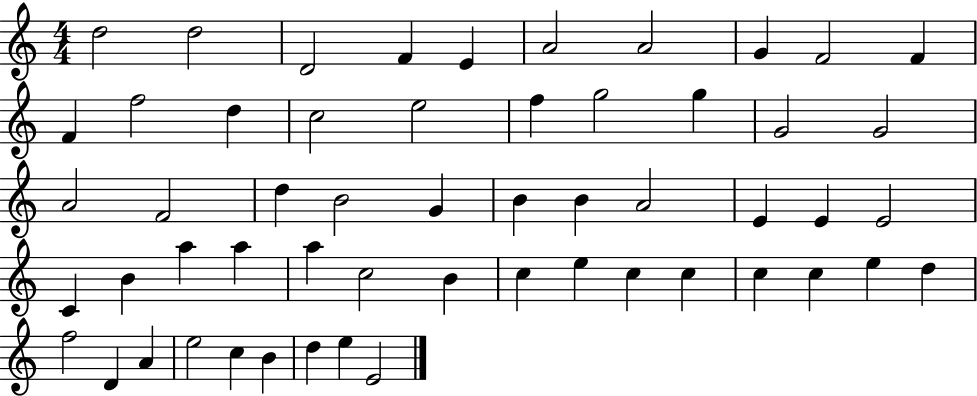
{
  \clef treble
  \numericTimeSignature
  \time 4/4
  \key c \major
  d''2 d''2 | d'2 f'4 e'4 | a'2 a'2 | g'4 f'2 f'4 | \break f'4 f''2 d''4 | c''2 e''2 | f''4 g''2 g''4 | g'2 g'2 | \break a'2 f'2 | d''4 b'2 g'4 | b'4 b'4 a'2 | e'4 e'4 e'2 | \break c'4 b'4 a''4 a''4 | a''4 c''2 b'4 | c''4 e''4 c''4 c''4 | c''4 c''4 e''4 d''4 | \break f''2 d'4 a'4 | e''2 c''4 b'4 | d''4 e''4 e'2 | \bar "|."
}